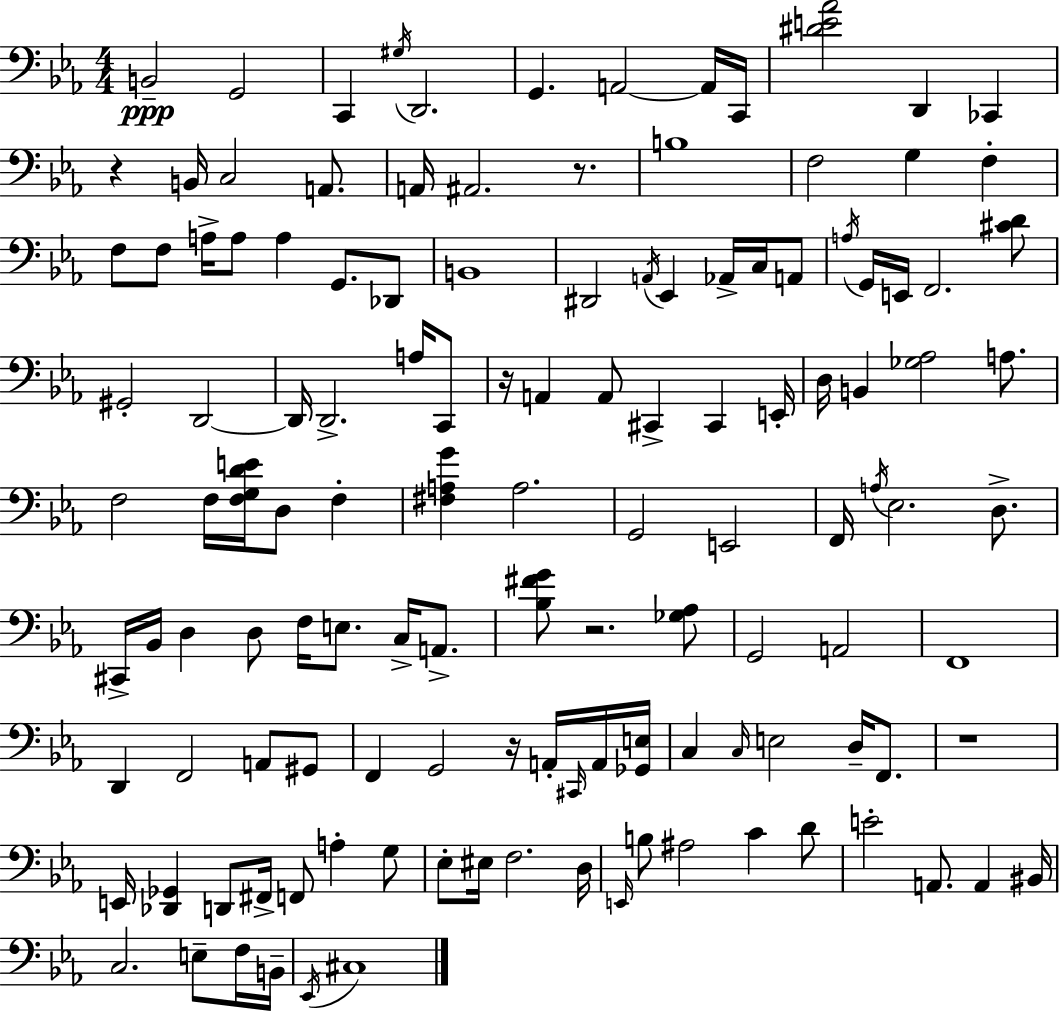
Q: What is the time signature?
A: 4/4